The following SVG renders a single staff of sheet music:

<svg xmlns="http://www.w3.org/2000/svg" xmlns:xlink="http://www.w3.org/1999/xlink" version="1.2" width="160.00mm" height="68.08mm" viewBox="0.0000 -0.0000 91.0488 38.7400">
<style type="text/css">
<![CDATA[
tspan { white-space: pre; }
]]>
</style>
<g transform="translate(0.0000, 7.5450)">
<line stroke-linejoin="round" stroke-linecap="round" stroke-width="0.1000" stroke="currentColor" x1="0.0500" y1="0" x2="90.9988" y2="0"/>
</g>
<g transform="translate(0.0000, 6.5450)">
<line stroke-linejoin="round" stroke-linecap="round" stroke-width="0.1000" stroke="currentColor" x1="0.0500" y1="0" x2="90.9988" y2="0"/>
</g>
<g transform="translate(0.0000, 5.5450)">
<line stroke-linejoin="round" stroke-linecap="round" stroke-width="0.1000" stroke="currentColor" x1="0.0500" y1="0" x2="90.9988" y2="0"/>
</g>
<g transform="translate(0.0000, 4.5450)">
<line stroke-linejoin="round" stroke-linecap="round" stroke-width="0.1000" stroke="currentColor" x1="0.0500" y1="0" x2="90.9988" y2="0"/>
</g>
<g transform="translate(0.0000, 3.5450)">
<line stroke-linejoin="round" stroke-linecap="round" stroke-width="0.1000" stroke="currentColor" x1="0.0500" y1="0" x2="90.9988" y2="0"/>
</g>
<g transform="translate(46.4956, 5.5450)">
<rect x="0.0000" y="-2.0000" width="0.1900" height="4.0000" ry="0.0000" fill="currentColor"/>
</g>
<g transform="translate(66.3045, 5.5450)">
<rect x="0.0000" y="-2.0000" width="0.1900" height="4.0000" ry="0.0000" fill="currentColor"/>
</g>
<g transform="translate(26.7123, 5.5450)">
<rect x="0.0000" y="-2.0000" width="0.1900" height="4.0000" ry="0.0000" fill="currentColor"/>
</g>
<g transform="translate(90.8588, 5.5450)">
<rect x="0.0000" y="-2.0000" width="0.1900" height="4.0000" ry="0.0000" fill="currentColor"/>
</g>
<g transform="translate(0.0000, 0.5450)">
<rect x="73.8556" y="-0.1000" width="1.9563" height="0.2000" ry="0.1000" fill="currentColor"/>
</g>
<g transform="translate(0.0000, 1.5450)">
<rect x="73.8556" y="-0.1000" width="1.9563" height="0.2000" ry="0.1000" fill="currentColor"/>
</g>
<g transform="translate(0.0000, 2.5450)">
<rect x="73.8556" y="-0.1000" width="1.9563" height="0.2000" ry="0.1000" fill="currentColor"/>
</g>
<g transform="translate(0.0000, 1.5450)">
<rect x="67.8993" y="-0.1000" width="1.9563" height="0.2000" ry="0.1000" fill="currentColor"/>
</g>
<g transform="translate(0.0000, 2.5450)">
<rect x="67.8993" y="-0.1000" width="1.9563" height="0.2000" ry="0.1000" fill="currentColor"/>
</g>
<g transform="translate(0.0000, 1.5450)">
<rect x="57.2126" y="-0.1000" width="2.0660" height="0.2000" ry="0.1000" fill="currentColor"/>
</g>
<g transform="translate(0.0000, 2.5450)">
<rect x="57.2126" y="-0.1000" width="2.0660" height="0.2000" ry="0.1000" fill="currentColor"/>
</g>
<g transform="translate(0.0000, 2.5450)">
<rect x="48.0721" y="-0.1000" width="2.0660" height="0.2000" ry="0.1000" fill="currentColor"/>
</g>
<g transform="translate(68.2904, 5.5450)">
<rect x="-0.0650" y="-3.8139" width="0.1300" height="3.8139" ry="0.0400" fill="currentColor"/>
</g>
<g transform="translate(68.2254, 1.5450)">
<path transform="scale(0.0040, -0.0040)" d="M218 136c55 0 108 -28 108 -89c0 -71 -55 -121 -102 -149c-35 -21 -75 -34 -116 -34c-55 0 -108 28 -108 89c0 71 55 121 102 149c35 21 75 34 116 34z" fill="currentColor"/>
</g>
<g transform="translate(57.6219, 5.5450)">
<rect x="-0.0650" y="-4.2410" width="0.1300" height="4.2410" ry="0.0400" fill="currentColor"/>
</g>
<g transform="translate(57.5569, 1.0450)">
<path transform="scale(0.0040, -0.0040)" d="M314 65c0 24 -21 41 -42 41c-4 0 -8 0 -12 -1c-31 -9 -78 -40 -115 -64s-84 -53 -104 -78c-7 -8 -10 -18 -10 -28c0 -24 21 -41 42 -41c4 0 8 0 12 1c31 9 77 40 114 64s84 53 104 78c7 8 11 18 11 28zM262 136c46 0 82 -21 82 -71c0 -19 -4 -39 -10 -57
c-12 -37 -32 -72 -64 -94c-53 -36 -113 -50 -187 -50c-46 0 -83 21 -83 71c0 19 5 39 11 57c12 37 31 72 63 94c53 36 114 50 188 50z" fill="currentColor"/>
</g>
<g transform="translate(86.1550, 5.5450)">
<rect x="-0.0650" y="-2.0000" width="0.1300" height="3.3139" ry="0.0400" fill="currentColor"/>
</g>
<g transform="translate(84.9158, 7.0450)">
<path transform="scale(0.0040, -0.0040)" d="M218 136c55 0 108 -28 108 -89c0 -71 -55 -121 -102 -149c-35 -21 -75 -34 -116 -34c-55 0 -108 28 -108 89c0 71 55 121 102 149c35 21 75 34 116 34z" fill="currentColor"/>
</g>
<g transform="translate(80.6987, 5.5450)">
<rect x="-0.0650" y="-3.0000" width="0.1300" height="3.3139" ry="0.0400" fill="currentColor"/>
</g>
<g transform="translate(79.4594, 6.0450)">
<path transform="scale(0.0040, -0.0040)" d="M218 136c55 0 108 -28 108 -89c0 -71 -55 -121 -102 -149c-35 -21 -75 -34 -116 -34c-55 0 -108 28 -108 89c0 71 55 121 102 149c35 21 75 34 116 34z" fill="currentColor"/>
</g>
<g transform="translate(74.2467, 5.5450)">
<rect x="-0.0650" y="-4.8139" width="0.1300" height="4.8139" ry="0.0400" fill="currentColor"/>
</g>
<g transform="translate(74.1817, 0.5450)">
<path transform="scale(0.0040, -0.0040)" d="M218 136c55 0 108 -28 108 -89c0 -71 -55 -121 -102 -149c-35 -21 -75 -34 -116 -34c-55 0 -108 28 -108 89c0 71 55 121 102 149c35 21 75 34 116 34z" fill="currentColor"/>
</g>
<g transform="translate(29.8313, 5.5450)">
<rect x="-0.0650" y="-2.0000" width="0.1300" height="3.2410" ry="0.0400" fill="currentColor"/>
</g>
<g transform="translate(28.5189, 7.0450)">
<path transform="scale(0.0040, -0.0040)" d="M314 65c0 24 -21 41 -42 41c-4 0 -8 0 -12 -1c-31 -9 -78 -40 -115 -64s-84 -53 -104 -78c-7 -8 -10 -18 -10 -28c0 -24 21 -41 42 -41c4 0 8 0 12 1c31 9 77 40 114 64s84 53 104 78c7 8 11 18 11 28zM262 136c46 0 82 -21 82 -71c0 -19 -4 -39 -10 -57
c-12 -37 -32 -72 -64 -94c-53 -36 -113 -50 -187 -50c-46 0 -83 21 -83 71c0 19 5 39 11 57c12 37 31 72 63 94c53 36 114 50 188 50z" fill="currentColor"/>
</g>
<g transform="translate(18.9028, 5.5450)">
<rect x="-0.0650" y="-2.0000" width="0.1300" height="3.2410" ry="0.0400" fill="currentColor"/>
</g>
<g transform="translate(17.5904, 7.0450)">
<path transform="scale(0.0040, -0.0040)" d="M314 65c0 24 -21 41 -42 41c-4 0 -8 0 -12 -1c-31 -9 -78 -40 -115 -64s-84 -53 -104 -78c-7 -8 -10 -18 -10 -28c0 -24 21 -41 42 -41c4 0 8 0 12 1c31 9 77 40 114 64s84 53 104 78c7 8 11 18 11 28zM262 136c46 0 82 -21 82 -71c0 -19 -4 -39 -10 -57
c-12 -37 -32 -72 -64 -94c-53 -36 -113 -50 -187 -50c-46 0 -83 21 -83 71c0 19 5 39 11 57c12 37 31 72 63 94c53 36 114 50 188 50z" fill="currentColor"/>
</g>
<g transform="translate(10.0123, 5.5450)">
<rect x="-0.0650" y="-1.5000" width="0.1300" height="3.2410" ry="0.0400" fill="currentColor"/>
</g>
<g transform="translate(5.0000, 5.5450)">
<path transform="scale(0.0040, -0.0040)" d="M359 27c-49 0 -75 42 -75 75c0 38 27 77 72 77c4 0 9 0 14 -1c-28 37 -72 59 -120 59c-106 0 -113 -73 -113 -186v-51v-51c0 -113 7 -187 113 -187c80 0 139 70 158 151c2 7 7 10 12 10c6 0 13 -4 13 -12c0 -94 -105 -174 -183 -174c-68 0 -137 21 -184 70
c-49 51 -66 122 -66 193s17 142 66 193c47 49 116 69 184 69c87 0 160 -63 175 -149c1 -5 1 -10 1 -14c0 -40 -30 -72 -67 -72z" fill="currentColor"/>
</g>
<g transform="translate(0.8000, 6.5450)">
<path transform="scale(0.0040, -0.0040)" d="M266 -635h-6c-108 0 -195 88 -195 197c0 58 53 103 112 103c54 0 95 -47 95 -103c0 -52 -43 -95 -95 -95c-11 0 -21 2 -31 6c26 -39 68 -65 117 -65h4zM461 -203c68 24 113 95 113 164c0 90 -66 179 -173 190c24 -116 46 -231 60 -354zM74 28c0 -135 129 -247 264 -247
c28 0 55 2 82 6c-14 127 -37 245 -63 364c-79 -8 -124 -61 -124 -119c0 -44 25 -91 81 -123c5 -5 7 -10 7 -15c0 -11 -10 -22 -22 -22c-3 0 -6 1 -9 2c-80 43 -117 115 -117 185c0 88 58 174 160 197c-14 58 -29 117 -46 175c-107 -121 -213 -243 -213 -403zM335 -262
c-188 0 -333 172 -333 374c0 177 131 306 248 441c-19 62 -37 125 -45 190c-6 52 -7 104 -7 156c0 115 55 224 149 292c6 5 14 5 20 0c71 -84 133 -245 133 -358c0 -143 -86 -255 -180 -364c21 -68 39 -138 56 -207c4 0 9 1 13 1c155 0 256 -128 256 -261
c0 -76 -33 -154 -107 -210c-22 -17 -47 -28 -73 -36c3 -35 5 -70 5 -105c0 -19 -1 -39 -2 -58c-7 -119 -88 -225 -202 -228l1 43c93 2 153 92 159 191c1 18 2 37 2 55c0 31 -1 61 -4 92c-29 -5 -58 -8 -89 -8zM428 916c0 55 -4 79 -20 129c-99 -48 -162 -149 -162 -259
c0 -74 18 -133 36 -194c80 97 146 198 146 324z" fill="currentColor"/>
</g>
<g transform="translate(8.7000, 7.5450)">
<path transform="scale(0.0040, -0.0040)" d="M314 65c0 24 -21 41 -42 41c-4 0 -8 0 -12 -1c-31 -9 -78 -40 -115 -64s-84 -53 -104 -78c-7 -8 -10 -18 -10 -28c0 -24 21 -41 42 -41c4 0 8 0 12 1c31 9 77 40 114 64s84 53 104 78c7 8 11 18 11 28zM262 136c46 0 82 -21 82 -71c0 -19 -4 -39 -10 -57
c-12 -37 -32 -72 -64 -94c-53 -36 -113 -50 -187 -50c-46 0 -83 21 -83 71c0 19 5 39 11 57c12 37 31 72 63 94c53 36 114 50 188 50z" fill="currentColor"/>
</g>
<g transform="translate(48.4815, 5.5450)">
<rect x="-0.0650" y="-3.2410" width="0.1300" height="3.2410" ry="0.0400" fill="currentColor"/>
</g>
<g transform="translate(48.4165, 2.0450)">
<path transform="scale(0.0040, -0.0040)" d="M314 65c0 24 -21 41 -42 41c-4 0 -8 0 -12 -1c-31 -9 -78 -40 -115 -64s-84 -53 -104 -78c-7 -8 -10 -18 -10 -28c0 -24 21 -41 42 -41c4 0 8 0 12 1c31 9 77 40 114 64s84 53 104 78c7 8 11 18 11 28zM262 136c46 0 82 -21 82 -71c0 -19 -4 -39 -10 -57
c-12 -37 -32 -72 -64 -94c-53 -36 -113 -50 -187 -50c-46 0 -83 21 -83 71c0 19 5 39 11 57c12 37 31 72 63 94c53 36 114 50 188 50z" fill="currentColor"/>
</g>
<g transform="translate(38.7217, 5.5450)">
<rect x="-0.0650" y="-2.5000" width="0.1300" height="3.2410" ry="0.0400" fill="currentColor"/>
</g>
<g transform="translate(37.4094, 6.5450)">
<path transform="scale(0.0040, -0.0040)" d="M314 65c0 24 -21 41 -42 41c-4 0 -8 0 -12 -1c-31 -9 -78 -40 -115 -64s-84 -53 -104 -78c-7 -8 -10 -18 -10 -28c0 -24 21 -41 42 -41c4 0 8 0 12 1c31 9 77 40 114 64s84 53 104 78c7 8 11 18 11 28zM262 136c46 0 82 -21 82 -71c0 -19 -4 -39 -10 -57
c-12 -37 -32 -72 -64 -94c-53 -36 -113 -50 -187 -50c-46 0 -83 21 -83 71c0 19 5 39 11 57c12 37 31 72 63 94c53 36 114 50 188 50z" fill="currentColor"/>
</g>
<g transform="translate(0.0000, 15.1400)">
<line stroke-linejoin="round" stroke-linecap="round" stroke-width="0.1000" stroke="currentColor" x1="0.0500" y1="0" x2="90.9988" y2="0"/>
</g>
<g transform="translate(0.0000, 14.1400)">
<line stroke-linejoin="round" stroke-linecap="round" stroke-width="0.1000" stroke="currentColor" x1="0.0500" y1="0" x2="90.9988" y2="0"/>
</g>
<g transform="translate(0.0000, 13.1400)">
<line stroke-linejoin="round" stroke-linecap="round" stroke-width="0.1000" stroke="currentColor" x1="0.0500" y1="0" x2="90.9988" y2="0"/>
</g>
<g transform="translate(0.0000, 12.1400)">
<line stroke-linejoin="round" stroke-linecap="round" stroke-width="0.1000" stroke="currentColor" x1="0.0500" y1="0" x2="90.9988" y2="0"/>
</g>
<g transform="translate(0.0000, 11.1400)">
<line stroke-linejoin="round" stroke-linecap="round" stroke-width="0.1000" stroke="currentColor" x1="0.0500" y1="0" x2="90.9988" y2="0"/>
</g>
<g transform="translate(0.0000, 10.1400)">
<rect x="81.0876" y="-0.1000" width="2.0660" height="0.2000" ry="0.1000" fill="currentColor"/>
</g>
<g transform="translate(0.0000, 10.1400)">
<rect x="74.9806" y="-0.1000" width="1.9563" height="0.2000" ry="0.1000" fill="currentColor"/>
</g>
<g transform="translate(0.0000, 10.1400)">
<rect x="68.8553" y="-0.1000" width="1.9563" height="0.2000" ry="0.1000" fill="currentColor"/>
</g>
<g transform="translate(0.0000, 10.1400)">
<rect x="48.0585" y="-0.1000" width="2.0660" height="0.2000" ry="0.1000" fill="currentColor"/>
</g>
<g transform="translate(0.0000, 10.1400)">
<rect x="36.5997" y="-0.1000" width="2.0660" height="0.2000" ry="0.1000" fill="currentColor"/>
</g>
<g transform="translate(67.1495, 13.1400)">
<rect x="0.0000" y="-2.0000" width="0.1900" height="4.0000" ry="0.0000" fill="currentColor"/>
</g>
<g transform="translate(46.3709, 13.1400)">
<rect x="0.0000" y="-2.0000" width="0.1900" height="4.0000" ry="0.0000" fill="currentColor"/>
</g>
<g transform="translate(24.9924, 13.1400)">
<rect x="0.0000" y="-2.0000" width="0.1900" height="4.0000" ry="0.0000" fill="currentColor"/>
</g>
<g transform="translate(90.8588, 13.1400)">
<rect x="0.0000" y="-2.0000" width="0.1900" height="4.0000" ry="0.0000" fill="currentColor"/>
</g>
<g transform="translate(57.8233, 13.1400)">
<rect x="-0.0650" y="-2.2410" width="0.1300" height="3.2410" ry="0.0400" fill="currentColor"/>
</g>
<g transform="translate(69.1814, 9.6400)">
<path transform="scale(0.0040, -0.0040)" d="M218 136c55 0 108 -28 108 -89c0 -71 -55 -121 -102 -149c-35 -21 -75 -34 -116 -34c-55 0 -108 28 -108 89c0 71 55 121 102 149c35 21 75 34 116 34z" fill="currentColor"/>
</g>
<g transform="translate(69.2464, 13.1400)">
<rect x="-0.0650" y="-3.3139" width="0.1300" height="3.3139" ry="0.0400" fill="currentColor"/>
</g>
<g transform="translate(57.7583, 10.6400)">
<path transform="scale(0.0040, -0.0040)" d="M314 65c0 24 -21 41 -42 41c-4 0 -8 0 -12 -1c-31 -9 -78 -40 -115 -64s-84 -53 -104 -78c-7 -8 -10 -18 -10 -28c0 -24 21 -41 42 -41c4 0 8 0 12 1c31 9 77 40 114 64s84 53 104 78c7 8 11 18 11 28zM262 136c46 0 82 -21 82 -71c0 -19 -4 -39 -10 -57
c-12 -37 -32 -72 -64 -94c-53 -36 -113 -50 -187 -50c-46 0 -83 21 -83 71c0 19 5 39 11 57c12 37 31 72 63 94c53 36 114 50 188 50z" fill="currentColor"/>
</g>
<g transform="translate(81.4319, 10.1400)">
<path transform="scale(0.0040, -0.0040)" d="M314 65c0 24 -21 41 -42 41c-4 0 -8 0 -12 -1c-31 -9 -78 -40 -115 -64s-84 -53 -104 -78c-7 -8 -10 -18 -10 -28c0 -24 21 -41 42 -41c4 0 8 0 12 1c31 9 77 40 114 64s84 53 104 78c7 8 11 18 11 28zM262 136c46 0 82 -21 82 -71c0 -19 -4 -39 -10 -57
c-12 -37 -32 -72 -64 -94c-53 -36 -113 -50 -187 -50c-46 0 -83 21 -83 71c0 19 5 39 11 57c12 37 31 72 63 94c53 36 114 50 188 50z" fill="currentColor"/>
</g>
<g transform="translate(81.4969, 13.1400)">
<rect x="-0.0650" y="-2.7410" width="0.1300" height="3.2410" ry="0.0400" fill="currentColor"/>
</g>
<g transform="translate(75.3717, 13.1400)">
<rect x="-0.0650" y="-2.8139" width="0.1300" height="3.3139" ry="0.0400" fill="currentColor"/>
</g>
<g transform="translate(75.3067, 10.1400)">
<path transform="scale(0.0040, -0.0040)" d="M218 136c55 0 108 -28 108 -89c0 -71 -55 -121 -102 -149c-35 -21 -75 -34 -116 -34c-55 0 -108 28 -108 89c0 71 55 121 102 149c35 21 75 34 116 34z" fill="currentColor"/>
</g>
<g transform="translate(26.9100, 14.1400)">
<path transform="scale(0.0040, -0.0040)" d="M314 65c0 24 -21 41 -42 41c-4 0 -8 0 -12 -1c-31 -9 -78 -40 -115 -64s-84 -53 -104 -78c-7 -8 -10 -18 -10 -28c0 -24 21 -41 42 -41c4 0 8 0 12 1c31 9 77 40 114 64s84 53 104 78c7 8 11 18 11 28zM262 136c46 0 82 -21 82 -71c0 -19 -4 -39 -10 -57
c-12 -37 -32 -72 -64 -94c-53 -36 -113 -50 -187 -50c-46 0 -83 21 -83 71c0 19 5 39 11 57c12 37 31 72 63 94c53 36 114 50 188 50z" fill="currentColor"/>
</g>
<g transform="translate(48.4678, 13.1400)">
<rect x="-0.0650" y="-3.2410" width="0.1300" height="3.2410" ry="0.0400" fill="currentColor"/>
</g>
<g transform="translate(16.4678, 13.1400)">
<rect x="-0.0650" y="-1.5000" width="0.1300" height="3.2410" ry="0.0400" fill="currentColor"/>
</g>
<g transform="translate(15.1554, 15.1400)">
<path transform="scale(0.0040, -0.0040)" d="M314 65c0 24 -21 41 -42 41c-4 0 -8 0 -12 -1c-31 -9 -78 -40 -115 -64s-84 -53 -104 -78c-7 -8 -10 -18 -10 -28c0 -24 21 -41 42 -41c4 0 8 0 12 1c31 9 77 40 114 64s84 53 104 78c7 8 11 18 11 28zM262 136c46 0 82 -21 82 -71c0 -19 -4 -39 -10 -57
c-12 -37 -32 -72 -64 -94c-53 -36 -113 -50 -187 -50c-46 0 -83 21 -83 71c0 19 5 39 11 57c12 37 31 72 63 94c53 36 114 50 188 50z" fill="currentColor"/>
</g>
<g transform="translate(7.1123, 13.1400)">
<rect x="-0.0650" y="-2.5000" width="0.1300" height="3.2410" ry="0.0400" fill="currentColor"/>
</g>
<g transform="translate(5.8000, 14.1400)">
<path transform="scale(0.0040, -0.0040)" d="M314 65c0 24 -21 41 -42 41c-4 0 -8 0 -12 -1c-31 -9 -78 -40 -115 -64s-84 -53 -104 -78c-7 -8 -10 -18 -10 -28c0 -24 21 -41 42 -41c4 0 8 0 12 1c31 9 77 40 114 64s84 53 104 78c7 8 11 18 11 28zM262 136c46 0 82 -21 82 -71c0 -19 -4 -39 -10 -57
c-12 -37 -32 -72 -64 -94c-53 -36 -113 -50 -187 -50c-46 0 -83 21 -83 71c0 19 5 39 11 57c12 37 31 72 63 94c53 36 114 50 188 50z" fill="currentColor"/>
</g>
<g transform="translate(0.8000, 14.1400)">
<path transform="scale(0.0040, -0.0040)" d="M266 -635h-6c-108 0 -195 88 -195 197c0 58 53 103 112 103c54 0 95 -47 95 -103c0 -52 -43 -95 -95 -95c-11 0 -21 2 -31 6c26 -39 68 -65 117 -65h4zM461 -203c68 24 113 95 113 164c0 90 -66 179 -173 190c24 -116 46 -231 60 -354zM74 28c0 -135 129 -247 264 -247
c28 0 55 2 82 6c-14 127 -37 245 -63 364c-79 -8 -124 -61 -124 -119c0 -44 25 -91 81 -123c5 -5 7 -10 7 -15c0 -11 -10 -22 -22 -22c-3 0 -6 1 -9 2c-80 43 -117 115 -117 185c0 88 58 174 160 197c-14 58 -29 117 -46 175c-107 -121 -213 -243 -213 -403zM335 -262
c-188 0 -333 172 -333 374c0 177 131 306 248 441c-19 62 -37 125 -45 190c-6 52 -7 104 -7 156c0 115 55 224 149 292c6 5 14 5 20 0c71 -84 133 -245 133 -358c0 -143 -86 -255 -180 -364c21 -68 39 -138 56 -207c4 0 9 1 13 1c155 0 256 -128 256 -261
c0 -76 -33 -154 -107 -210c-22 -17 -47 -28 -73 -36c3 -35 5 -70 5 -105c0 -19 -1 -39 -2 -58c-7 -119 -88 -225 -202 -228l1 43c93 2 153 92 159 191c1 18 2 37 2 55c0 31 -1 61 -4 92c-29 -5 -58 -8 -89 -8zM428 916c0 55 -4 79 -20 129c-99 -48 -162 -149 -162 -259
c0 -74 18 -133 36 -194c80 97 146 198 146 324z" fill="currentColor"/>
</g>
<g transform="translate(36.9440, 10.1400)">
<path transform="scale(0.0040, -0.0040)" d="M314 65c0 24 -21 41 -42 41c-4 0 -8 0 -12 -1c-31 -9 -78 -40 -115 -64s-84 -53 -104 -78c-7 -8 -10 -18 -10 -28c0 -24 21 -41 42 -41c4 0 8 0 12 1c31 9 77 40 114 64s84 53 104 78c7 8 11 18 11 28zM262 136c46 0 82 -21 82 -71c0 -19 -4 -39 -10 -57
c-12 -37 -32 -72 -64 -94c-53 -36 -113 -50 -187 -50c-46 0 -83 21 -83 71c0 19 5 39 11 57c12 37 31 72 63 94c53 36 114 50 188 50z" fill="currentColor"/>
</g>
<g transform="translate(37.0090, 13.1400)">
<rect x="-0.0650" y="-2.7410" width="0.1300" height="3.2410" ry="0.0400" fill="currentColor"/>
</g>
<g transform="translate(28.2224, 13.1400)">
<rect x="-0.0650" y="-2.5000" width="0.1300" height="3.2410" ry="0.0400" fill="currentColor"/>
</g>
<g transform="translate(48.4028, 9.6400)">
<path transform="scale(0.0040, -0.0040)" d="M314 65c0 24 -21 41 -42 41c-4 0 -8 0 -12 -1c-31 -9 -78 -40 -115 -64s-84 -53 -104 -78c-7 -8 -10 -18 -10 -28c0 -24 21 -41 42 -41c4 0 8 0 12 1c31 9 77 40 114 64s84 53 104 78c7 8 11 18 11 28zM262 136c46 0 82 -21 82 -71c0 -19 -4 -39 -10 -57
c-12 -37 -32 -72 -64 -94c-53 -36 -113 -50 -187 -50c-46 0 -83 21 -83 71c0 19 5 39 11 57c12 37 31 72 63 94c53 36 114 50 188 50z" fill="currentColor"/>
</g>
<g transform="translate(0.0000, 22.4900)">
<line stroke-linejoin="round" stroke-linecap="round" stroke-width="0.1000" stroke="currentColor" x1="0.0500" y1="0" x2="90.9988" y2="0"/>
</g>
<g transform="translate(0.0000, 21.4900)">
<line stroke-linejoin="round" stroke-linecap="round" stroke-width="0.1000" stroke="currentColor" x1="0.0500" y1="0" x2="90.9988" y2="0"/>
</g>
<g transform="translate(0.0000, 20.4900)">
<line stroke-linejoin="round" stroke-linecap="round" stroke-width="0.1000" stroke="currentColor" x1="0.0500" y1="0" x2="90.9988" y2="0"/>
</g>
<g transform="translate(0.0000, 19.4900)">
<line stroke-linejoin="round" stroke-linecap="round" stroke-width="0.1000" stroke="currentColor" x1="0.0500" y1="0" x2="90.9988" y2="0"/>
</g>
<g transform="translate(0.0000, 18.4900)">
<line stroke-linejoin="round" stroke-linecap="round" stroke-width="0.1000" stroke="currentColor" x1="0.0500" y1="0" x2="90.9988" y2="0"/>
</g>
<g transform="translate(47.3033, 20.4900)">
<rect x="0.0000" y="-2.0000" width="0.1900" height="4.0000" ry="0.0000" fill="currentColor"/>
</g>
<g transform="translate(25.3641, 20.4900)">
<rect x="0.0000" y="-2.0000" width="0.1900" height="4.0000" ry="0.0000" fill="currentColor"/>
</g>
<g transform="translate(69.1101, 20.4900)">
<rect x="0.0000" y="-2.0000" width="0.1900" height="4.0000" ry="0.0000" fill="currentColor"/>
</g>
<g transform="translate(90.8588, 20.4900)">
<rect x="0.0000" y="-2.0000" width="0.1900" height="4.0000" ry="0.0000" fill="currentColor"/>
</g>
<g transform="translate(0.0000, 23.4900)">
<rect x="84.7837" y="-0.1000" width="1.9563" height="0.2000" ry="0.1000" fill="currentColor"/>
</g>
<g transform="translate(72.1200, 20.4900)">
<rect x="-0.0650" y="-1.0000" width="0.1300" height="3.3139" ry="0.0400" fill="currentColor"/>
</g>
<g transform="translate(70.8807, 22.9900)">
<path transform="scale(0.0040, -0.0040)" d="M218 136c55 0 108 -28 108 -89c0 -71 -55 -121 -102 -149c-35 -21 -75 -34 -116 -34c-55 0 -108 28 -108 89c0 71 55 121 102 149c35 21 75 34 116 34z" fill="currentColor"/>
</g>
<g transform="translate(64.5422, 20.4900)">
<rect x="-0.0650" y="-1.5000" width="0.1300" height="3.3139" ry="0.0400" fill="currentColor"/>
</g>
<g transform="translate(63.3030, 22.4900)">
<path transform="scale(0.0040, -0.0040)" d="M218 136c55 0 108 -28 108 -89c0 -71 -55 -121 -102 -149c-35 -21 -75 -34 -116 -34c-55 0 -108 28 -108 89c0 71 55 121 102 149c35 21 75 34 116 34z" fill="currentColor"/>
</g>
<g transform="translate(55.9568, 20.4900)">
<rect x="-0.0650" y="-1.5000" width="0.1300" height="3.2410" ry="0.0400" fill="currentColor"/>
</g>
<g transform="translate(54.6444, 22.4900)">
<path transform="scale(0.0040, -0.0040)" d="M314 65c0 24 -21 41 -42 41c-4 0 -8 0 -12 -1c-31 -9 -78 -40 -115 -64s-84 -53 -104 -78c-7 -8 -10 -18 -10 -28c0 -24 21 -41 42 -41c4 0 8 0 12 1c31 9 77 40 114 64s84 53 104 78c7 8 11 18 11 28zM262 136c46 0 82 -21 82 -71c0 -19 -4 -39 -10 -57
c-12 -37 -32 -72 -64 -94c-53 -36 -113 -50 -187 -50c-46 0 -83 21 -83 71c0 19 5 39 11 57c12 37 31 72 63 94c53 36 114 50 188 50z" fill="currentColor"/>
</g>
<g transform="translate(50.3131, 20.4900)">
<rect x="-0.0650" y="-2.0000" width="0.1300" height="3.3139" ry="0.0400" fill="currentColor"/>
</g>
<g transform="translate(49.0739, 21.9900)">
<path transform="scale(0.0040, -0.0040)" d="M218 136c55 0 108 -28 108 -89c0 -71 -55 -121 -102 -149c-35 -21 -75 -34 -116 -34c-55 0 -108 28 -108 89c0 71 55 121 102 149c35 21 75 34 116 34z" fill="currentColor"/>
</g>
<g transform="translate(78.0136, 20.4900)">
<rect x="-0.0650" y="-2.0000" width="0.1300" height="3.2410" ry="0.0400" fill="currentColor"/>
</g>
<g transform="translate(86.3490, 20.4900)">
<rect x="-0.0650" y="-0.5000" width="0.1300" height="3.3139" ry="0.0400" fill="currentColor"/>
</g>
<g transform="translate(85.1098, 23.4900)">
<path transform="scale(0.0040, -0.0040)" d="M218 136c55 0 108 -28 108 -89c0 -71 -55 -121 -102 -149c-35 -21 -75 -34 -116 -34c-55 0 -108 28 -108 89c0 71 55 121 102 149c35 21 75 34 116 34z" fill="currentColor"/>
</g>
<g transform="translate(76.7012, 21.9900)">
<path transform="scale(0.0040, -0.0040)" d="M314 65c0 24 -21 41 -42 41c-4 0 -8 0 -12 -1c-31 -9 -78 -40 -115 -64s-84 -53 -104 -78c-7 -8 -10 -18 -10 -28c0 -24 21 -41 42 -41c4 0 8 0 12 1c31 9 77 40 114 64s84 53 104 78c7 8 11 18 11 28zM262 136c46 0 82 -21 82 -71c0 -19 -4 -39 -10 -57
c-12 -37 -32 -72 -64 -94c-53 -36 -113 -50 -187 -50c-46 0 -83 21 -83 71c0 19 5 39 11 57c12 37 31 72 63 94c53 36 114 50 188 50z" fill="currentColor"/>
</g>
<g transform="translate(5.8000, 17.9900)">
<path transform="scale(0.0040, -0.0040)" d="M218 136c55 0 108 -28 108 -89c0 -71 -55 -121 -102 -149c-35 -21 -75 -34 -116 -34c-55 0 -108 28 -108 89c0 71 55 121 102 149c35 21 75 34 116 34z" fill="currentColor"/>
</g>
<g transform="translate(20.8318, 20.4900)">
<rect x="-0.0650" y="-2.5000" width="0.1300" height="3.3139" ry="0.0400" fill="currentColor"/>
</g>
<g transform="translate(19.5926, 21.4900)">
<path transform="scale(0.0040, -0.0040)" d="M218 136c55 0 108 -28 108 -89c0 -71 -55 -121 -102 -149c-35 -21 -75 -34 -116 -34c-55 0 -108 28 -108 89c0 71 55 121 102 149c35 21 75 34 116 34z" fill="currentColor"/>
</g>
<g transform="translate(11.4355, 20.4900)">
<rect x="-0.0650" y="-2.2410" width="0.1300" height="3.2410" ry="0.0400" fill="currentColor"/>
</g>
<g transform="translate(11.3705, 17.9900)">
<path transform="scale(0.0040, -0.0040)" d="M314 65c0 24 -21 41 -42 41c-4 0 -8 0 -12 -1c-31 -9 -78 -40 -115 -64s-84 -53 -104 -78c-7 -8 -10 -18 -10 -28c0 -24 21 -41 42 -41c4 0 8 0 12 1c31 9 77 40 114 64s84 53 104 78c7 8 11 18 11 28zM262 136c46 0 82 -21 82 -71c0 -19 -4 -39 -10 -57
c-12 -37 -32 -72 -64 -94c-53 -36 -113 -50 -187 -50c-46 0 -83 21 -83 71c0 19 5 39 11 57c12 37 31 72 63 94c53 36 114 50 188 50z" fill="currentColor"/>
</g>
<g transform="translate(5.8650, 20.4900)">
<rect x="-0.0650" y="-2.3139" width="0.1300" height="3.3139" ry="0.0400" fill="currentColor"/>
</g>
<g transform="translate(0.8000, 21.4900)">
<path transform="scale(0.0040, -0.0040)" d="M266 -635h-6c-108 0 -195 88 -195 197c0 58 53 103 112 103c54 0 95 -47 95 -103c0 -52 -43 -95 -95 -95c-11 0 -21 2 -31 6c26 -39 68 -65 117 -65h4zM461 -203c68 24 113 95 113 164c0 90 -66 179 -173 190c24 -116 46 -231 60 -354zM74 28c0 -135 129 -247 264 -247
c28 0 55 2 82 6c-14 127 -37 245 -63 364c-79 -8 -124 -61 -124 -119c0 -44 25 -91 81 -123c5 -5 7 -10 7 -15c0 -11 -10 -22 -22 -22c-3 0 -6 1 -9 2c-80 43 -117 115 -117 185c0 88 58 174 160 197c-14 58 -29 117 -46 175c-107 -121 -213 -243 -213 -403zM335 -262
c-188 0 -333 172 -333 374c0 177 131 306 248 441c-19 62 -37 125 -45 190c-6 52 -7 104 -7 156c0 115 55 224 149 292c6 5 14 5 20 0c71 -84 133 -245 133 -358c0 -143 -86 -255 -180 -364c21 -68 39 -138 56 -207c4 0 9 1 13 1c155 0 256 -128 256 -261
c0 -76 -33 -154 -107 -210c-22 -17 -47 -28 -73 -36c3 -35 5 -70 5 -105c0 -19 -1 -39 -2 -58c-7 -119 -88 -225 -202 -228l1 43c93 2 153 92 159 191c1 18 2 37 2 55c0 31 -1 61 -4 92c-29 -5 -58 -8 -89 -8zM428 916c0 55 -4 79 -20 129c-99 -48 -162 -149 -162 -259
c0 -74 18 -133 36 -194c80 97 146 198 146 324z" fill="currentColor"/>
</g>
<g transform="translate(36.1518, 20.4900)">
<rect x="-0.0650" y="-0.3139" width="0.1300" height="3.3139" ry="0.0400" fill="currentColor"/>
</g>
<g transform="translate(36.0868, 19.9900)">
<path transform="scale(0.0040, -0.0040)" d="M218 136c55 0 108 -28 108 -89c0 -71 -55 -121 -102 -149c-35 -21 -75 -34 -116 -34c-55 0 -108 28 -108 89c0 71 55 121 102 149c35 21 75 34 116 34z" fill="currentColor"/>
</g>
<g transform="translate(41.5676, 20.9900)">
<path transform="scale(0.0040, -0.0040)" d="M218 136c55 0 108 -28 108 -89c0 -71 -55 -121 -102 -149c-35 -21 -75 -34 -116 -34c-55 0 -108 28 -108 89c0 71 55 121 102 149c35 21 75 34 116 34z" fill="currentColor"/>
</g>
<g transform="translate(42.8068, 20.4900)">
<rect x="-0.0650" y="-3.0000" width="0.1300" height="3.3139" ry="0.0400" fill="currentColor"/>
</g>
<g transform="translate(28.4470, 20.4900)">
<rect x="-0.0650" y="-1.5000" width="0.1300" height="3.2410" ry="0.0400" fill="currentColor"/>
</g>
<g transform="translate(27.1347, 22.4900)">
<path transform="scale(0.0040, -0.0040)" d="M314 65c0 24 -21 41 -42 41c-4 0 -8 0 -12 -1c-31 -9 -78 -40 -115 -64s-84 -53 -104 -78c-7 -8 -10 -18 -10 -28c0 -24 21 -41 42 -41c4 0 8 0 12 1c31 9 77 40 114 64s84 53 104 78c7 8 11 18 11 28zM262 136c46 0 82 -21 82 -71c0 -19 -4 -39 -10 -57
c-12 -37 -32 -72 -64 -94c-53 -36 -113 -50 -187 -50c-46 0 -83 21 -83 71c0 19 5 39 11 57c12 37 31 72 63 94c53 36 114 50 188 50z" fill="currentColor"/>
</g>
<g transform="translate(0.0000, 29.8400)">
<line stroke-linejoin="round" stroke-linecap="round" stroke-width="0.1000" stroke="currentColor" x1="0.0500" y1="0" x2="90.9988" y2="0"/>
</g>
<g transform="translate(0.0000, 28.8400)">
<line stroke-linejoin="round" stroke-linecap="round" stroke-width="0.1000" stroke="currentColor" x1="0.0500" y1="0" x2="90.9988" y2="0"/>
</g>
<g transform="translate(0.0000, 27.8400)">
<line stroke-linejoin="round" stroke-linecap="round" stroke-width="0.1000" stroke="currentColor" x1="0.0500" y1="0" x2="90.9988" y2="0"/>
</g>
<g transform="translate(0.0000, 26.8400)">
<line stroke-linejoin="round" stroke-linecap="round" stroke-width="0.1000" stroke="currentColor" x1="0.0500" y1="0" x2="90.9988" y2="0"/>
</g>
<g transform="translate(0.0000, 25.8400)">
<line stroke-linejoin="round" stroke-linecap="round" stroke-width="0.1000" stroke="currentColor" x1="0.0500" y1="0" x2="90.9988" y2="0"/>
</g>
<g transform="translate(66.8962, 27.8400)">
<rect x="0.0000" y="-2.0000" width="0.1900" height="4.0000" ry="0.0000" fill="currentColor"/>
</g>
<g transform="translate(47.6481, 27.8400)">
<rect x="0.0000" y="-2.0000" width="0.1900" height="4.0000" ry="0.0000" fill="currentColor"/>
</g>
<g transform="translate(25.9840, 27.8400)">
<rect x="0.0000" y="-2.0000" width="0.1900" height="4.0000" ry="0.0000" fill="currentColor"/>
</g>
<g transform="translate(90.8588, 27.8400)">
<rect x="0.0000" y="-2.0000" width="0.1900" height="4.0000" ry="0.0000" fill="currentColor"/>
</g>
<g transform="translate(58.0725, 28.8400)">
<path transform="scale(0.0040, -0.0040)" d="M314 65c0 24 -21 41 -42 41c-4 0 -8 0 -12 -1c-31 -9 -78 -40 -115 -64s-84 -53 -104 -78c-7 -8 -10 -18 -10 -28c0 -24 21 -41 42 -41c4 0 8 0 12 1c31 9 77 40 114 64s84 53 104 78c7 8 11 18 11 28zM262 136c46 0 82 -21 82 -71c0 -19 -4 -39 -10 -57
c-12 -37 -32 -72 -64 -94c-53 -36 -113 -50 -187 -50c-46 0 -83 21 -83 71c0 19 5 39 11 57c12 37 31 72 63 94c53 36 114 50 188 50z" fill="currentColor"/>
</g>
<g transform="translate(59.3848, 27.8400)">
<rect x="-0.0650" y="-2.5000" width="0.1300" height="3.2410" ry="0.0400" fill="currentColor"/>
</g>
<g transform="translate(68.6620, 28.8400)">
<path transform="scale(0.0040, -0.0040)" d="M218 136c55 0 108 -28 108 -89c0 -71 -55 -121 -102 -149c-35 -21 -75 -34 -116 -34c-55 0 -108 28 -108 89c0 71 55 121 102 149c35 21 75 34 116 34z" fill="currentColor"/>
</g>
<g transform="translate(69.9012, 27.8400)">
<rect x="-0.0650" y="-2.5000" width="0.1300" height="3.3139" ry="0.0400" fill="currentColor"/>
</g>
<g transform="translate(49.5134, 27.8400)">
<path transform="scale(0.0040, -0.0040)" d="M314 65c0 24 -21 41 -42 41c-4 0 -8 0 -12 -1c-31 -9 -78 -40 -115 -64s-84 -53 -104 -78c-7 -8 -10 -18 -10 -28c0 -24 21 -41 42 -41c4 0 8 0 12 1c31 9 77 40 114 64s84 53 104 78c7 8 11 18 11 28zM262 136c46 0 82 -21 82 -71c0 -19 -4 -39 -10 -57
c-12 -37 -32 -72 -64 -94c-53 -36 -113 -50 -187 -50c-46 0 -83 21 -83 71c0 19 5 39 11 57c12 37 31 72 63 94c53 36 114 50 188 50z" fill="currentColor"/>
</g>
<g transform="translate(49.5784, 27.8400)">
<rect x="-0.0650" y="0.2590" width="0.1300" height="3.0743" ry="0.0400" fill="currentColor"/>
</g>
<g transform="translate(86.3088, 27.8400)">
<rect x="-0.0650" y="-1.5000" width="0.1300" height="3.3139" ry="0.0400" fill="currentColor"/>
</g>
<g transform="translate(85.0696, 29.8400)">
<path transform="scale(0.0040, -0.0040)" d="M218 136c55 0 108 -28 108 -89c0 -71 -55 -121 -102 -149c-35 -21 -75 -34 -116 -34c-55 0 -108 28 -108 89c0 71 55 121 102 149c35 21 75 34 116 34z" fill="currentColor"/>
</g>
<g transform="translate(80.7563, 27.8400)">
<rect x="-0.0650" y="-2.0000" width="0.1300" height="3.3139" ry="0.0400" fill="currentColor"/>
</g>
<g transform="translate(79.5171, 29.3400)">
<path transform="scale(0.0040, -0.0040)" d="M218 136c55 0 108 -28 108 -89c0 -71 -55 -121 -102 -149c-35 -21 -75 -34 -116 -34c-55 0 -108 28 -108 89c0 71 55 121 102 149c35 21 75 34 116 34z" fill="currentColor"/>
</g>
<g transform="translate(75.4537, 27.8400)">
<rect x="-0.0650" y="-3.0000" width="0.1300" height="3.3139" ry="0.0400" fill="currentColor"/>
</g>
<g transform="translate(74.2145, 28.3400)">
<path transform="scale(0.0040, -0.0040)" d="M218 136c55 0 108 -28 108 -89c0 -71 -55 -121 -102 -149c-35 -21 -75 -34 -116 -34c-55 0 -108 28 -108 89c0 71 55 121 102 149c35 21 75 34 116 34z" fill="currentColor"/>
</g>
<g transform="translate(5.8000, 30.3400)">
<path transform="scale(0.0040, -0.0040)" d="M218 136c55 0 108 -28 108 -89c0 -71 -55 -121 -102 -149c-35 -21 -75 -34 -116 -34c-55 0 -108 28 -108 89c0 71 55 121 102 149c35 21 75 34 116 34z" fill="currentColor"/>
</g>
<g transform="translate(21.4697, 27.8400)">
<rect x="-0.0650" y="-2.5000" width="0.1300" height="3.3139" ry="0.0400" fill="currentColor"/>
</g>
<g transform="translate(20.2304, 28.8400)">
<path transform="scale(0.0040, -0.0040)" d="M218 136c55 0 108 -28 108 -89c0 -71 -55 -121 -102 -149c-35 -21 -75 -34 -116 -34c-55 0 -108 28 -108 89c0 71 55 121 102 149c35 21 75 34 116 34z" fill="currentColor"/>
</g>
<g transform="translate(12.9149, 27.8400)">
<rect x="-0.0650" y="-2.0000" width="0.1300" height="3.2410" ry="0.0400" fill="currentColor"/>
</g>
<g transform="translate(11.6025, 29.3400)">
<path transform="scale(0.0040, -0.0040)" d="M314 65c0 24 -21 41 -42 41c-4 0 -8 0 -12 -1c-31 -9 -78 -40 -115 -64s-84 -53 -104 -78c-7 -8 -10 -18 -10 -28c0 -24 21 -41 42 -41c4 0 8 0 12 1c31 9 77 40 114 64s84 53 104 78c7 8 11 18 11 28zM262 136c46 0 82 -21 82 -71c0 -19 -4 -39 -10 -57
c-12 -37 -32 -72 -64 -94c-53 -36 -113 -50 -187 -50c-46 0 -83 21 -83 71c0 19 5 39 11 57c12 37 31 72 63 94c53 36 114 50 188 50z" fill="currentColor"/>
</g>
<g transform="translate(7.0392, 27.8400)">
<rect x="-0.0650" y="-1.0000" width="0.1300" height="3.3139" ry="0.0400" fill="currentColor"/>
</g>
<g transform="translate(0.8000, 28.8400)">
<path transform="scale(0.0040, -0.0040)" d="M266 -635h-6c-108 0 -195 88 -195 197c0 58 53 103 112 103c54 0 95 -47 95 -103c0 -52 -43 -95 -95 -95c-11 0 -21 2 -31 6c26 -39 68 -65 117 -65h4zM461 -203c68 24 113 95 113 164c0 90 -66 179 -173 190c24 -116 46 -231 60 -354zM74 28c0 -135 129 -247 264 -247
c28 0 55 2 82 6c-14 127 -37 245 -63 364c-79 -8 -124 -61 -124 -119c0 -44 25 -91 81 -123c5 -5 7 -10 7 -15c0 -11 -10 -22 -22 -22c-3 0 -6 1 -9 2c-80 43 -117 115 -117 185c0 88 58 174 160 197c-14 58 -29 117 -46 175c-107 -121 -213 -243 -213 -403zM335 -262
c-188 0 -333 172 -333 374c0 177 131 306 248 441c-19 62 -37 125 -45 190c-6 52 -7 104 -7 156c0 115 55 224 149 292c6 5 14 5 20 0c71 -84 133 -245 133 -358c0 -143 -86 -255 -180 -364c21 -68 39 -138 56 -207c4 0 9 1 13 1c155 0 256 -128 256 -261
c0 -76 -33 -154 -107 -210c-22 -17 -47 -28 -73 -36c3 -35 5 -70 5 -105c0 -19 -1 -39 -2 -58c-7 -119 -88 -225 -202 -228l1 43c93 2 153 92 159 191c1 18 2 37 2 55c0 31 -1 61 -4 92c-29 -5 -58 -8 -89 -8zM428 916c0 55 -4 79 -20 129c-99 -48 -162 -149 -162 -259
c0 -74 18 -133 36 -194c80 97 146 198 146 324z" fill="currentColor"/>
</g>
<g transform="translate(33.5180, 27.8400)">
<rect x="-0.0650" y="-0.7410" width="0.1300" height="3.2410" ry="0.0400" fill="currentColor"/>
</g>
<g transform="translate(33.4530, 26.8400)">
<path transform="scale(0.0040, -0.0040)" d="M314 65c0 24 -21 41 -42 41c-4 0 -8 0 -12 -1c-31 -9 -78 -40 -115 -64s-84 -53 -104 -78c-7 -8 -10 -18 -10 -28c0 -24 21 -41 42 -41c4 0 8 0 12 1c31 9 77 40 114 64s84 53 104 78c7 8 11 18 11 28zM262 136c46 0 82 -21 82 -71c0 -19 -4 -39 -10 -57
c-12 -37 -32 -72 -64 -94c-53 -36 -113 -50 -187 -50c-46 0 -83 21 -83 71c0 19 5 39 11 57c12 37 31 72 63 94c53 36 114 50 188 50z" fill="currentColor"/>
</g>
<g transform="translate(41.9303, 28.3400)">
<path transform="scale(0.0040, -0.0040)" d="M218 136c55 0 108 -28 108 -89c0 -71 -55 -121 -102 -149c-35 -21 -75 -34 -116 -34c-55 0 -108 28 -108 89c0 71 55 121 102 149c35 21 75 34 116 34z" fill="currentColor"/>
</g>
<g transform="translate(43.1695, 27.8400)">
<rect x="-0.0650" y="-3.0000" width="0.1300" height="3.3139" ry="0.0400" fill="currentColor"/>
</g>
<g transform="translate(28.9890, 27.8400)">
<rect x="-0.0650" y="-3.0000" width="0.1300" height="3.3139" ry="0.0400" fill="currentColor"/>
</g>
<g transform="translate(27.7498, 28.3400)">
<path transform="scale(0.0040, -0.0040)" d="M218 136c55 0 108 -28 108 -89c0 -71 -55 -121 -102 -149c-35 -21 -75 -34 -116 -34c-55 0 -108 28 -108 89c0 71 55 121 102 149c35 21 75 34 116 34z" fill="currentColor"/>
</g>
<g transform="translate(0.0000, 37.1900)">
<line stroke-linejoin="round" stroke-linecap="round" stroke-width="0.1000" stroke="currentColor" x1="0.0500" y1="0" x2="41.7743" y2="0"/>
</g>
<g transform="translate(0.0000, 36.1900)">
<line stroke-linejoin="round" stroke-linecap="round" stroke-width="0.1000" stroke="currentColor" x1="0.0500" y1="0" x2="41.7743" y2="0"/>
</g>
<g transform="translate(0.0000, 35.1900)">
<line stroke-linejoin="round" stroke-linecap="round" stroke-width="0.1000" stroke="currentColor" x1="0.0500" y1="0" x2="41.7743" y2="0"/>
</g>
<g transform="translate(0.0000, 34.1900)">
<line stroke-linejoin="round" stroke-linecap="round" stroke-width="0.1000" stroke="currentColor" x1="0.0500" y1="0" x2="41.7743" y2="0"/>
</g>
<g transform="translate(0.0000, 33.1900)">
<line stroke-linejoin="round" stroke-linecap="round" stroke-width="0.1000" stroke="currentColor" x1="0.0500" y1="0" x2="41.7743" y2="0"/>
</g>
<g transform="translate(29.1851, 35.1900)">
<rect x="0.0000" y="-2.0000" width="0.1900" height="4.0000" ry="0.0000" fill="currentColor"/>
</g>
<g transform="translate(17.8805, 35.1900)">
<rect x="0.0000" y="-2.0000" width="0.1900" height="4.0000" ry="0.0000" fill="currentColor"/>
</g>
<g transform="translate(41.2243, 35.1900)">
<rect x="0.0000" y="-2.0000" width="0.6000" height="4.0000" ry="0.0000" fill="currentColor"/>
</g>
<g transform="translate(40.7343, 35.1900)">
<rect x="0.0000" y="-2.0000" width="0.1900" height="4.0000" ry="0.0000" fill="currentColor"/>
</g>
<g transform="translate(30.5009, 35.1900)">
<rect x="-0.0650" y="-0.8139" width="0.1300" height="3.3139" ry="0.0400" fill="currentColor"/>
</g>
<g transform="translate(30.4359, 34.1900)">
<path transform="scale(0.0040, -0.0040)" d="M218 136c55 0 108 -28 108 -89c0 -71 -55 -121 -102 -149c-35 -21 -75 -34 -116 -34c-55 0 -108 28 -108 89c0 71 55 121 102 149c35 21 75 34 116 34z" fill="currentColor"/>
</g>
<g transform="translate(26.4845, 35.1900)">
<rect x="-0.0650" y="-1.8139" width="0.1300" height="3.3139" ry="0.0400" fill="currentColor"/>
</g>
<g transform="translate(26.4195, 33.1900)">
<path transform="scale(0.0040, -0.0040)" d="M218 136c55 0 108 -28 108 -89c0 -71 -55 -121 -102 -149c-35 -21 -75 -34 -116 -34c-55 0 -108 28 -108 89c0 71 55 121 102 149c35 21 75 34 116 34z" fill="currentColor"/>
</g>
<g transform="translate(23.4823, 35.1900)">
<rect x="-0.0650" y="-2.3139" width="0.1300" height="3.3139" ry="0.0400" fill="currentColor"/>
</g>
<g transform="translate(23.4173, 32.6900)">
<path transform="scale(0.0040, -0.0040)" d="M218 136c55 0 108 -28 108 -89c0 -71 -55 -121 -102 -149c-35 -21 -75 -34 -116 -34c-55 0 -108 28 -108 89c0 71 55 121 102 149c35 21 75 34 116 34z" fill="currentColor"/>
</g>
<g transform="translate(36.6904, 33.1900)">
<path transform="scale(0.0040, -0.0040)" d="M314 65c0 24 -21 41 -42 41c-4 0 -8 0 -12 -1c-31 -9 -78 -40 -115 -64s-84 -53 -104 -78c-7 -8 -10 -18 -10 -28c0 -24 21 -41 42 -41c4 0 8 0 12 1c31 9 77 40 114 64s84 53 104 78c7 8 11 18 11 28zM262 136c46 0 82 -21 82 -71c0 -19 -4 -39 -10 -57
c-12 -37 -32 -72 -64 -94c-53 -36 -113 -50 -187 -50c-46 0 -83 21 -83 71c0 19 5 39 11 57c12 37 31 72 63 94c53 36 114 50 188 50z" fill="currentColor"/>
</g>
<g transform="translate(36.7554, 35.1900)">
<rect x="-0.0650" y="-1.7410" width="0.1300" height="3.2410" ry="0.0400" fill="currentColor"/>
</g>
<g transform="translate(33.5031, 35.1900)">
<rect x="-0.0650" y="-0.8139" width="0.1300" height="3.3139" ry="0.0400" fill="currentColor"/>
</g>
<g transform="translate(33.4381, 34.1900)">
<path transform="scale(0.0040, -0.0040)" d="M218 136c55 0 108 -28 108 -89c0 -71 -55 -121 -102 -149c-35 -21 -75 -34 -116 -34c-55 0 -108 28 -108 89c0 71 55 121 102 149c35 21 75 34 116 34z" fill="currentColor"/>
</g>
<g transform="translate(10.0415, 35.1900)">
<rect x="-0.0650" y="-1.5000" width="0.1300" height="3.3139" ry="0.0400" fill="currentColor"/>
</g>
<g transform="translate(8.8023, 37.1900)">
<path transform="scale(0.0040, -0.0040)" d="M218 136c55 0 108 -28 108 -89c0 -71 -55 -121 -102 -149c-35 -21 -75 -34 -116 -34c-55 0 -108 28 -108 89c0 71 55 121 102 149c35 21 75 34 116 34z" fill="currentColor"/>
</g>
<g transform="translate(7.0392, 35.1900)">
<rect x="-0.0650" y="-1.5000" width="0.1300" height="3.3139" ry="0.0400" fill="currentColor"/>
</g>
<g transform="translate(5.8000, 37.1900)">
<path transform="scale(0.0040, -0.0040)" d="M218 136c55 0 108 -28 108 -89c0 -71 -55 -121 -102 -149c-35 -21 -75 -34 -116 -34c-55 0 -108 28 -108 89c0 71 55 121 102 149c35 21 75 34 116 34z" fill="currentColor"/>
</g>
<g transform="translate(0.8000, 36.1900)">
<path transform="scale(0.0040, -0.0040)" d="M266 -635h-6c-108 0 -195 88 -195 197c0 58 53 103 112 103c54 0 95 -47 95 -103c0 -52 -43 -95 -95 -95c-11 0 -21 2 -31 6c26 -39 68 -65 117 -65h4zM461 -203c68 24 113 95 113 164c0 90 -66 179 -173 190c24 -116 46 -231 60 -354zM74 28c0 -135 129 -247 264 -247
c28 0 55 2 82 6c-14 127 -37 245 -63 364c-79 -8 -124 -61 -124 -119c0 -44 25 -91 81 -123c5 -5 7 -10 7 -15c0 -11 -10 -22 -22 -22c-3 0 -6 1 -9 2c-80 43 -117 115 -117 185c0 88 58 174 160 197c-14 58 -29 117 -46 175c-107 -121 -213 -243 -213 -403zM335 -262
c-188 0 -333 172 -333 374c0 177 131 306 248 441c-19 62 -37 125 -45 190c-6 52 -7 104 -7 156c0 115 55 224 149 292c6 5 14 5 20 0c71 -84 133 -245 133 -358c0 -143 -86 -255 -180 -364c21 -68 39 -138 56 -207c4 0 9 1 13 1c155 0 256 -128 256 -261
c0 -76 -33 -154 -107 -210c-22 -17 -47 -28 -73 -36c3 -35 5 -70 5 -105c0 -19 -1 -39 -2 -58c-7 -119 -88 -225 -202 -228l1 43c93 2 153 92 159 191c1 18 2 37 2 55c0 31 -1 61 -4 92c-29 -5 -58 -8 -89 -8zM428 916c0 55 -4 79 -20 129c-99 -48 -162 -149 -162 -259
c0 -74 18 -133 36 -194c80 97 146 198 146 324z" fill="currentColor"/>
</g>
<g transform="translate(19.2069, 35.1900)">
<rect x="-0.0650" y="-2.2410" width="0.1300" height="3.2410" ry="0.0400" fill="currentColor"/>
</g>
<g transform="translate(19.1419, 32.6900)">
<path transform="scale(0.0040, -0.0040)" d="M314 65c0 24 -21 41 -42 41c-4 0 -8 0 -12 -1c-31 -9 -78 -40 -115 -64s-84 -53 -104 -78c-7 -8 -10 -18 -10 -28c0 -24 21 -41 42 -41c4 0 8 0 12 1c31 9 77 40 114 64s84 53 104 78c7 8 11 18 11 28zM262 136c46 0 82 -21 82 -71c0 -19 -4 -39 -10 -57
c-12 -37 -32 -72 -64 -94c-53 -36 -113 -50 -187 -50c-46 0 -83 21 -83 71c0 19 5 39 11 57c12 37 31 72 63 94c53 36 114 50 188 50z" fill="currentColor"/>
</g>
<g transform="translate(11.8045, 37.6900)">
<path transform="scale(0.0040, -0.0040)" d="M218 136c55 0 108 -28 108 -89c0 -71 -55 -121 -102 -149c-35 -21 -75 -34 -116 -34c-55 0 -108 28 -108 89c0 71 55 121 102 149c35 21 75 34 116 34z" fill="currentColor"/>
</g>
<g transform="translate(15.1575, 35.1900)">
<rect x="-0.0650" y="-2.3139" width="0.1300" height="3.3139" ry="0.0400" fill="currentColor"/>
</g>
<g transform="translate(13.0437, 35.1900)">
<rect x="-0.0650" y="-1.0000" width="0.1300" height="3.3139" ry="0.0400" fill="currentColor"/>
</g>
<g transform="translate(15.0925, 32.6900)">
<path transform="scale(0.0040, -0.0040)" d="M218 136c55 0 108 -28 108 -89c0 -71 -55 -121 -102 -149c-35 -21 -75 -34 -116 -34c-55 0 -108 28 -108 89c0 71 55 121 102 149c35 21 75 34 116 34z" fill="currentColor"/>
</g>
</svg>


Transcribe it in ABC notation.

X:1
T:
M:C
L:1/8
K:C
E4 F4 | F4 G4 | b4 d'4 | c'2 e'2 A2 F2 |
G4 E4 | G4 a4 | b4 g4 | b2 a2 a4 |
g2 g4 G2 | E4 c2 A2 | F2 E4 E2 | D2 F4 C2 |
D2 F4 G2 | A2 d4 A2 | B4 G4 | G2 A2 F2 E2 |
E2 E2 D2 g2 | g4 g2 f2 | d2 d2 f4 |]